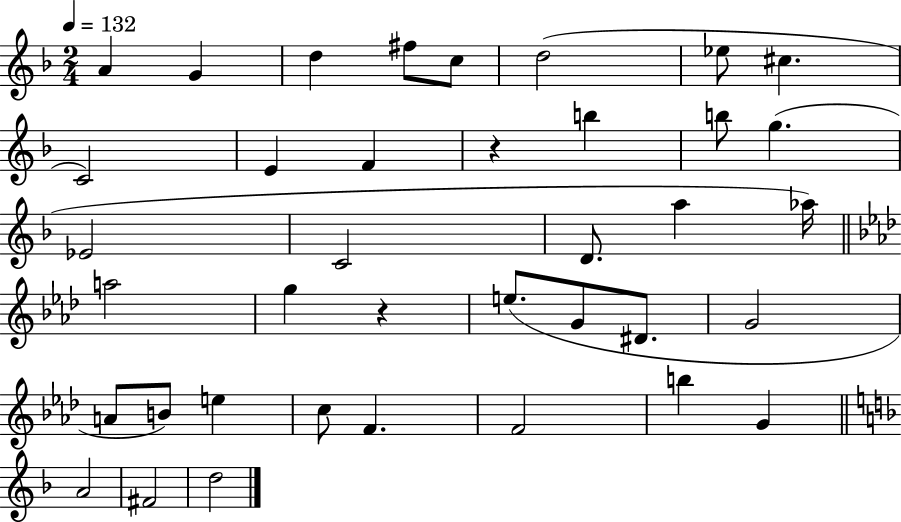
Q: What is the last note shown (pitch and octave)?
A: D5